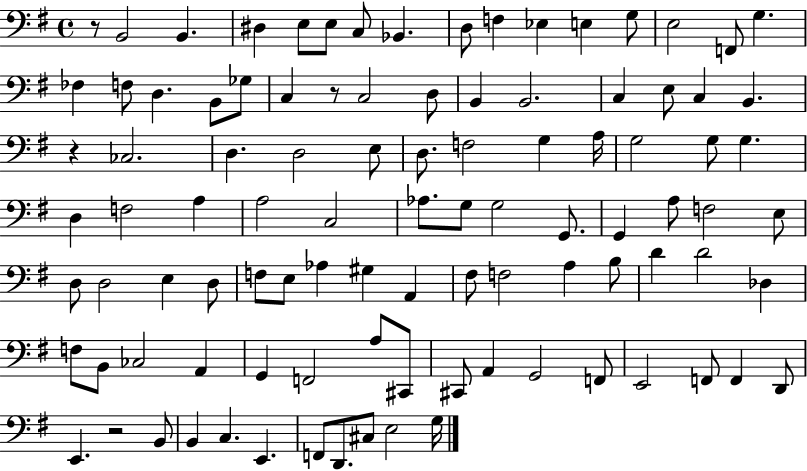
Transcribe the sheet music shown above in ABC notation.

X:1
T:
M:C
L:1/8
K:G clef=bass
z B,,4 B,,3 | ^D,2 E, E, C, _B,,3 | D, =F,2 _E,2 =E,2 G, | E,4 =F,, G,3 |
_F,2 =F, D,3 B,, _G, | C,2 z C,4 D, | B,,2 B,,6 | C,2 E, C,2 B,,3 |
z2 _C,6 | D,3 D,4 E, | D,3/2 =F,4 G,2 A,/2 | G,4 G, G,3 |
D,2 =F,4 A,2 | A,4 C,4 | _A,3/2 G, G,4 G,,3/2 | G,,2 A, =F,4 E, |
D, D,4 E,2 D, | =F, E, _A,2 ^G,2 =A,,2 | F, =F,4 A,2 B, | D2 D4 _D,2 |
=F, B,, _C,4 A,,2 | G,,2 =F,,4 A, ^C,, | ^C,, A,,2 G,,4 =F,, | E,,4 =F,, =F,,2 D,, |
E,,3 z4 B,, | B,,2 C,3 E,,3 | =F,, D,,3/2 ^C, E,4 G,/2 |]